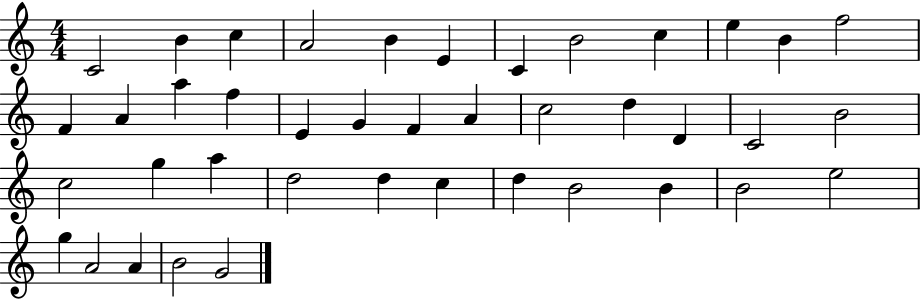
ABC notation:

X:1
T:
M:4/4
L:1/8
K:C
C4 B2 c2 | A4 B2 E2 | C2 B4 c2 | e2 B2 f4 |
F2 A2 a2 f2 | E2 G2 F2 A2 | c4 d2 D2 | C4 B4 |
c4 g2 a2 | d4 d2 c2 | d2 B4 B2 | B4 e4 |
g2 A4 A2 | B4 G4 |]